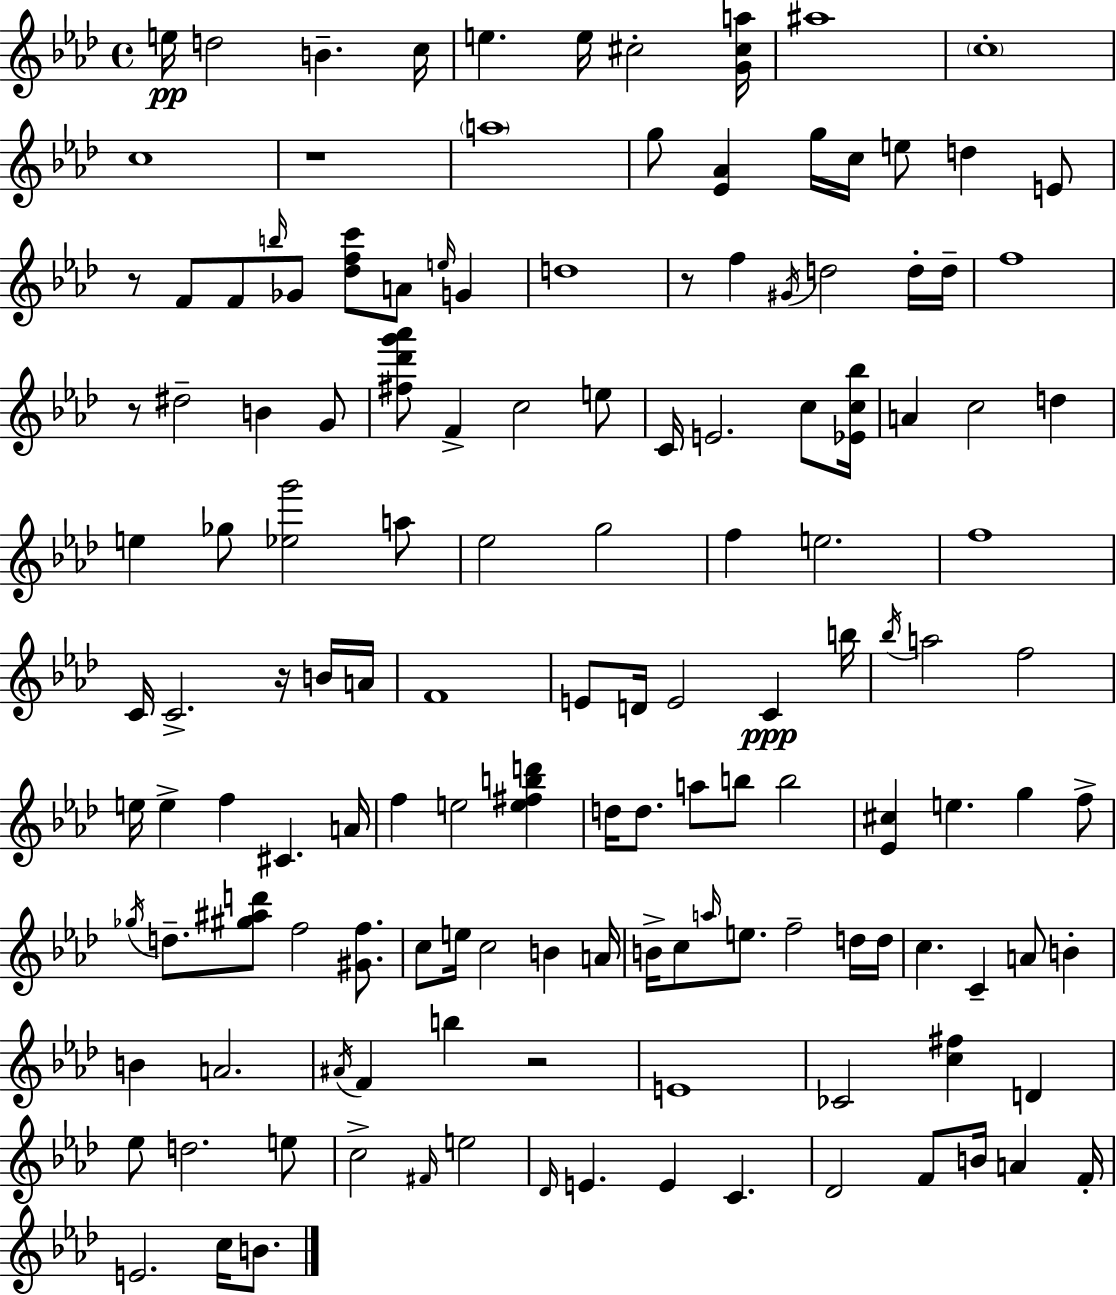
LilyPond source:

{
  \clef treble
  \time 4/4
  \defaultTimeSignature
  \key f \minor
  e''16\pp d''2 b'4.-- c''16 | e''4. e''16 cis''2-. <g' cis'' a''>16 | ais''1 | \parenthesize c''1-. | \break c''1 | r1 | \parenthesize a''1 | g''8 <ees' aes'>4 g''16 c''16 e''8 d''4 e'8 | \break r8 f'8 f'8 \grace { b''16 } ges'8 <des'' f'' c'''>8 a'8 \grace { e''16 } g'4 | d''1 | r8 f''4 \acciaccatura { gis'16 } d''2 d''16-. d''16-- | f''1 | \break r8 dis''2-- b'4 g'8 | <fis'' des''' g''' aes'''>8 f'4-> c''2 e''8 | c'16 e'2. c''8 <ees' c'' bes''>16 | a'4 c''2 d''4 | \break e''4 ges''8 <ees'' g'''>2 a''8 | ees''2 g''2 | f''4 e''2. | f''1 | \break c'16 c'2.-> r16 b'16 a'16 | f'1 | e'8 d'16 e'2 c'4\ppp b''16 | \acciaccatura { bes''16 } a''2 f''2 | \break e''16 e''4-> f''4 cis'4. a'16 | f''4 e''2 <e'' fis'' b'' d'''>4 | d''16 d''8. a''8 b''8 b''2 | <ees' cis''>4 e''4. g''4 f''8-> | \break \acciaccatura { ges''16 } d''8.-- <gis'' ais'' d'''>8 f''2 <gis' f''>8. | c''8 e''16 c''2 b'4 a'16 | b'16-> c''8 \grace { a''16 } e''8. f''2-- d''16 d''16 | c''4. c'4-- a'8 b'4-. | \break b'4 a'2. | \acciaccatura { ais'16 } f'4 b''4 r2 | e'1 | ces'2 <c'' fis''>4 d'4 | \break ees''8 d''2. e''8 | c''2-> \grace { fis'16 } e''2 | \grace { des'16 } e'4. e'4 c'4. | des'2 f'8 b'16 a'4 f'16-. | \break e'2. c''16 b'8. | \bar "|."
}